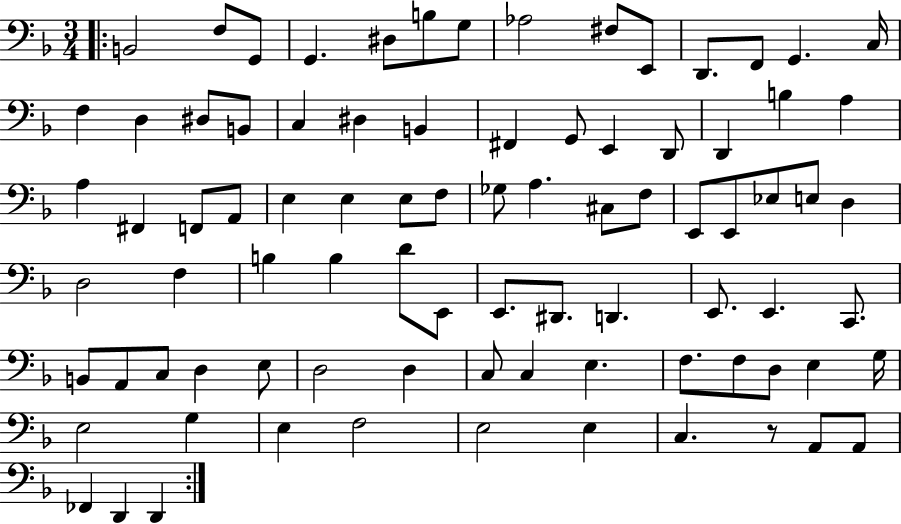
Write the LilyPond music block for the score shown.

{
  \clef bass
  \numericTimeSignature
  \time 3/4
  \key f \major
  \repeat volta 2 { \bar ".|:" b,2 f8 g,8 | g,4. dis8 b8 g8 | aes2 fis8 e,8 | d,8. f,8 g,4. c16 | \break f4 d4 dis8 b,8 | c4 dis4 b,4 | fis,4 g,8 e,4 d,8 | d,4 b4 a4 | \break a4 fis,4 f,8 a,8 | e4 e4 e8 f8 | ges8 a4. cis8 f8 | e,8 e,8 ees8 e8 d4 | \break d2 f4 | b4 b4 d'8 e,8 | e,8. dis,8. d,4. | e,8. e,4. c,8. | \break b,8 a,8 c8 d4 e8 | d2 d4 | c8 c4 e4. | f8. f8 d8 e4 g16 | \break e2 g4 | e4 f2 | e2 e4 | c4. r8 a,8 a,8 | \break fes,4 d,4 d,4 | }
}